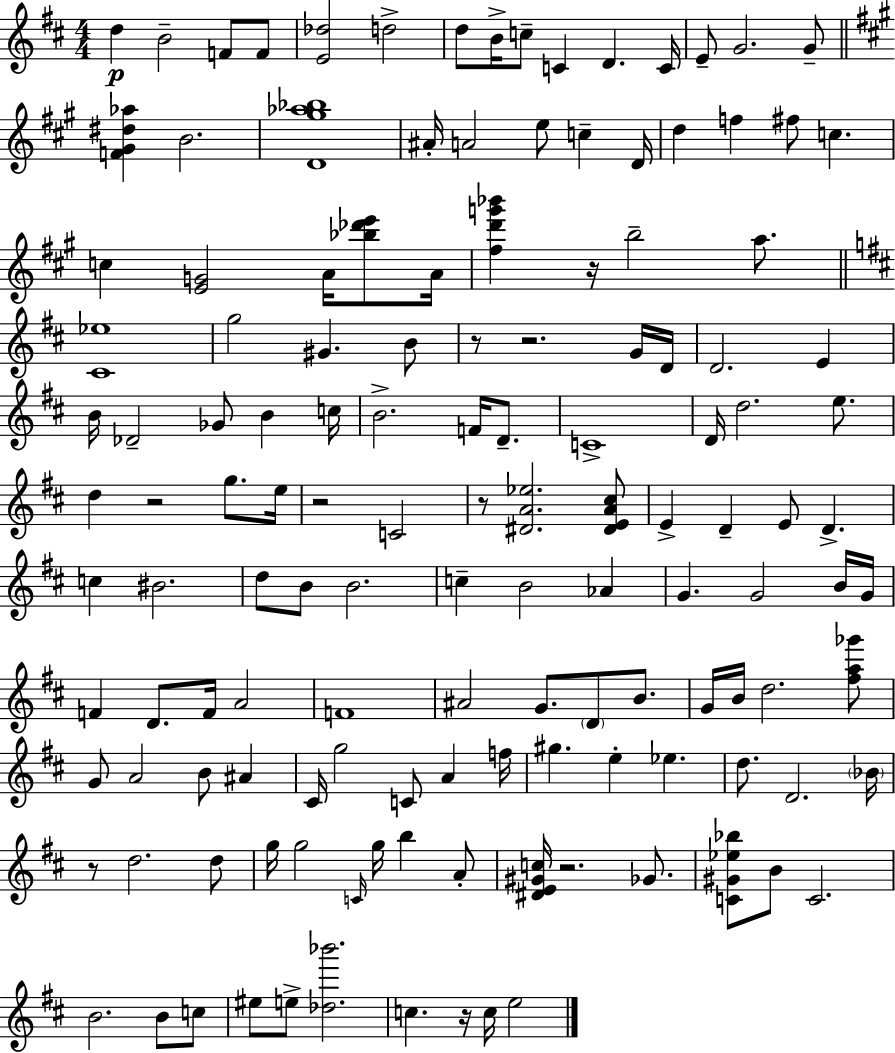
X:1
T:
M:4/4
L:1/8
K:D
!p!d2 !tenuto!B4 =F =F | [E_d]4 !accent!=d4 | d !accent!B/2 !tenuto!=c =C2 D3 =C/2 | !tenuto!E G6 !tenuto!G ||
K:A
[=FG^d_a]2 B6 | [Dg_a_b]8 | .^A/2 =A4 e !tenuto!=c2 D/2 | d2 =f2 ^f =c3 |
=c2 [E=G]4 A/2 [_b_d'e'] A/2 | [fd'=g'_b']2 z/2 !tenuto!=b4 a3/2 ||
K:Bm
[C_e]8 | g4 ^G3 B | z z6 G/2 D/2 | D6 E2 |
B/2 !tenuto!_D4 _G B2 =c/2 | !accent!B6 =F/2 !tenuto!D3/2 | !accent!=C8 | D/2 d6 e3/2 |
d2 z4 g3/2 e/2 | z4 =C4 | z [^DA_e]6 [^D=EAc] | !accent!E2 !tenuto!D2 E !accent!D3 |
=c2 ^B6 | d B B6 | !tenuto!=c2 B4 _A2 | G3 G4 B/2 G/2 |
=F2 D3/2 =F/2 A4 | =F8 | ^A4 G3/2 D B3/2 | G/2 B/2 d6 [fa_g'] |
G A4 B ^A2 | C/2 g4 =C A2 =f/2 | ^g3 .e2 _e3 | d3/2 D6 _B/2 |
z d6 d | g/2 g4 {=C/2} g/2 b2 .A | [^DE^G=c]/2 z6 _G3/2 | [=C^G_e_b] =B =C6 |
B6 B =c | ^e !accent!=e [_d_b']6 | =c3 z/2 =c/2 e4 |]